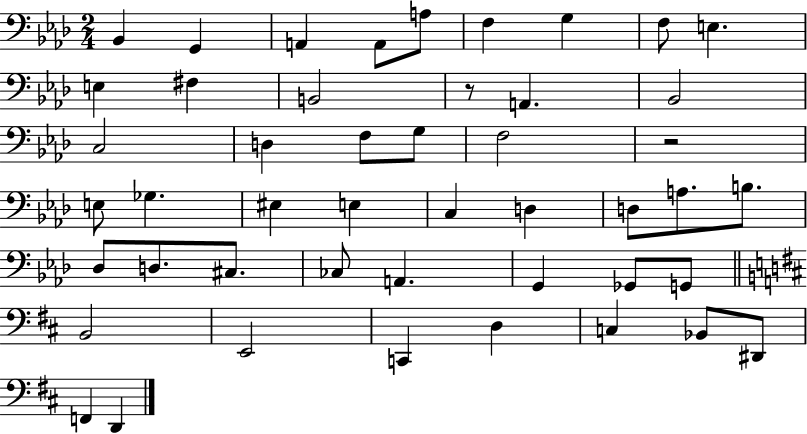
Bb2/q G2/q A2/q A2/e A3/e F3/q G3/q F3/e E3/q. E3/q F#3/q B2/h R/e A2/q. Bb2/h C3/h D3/q F3/e G3/e F3/h R/h E3/e Gb3/q. E#3/q E3/q C3/q D3/q D3/e A3/e. B3/e. Db3/e D3/e. C#3/e. Cb3/e A2/q. G2/q Gb2/e G2/e B2/h E2/h C2/q D3/q C3/q Bb2/e D#2/e F2/q D2/q